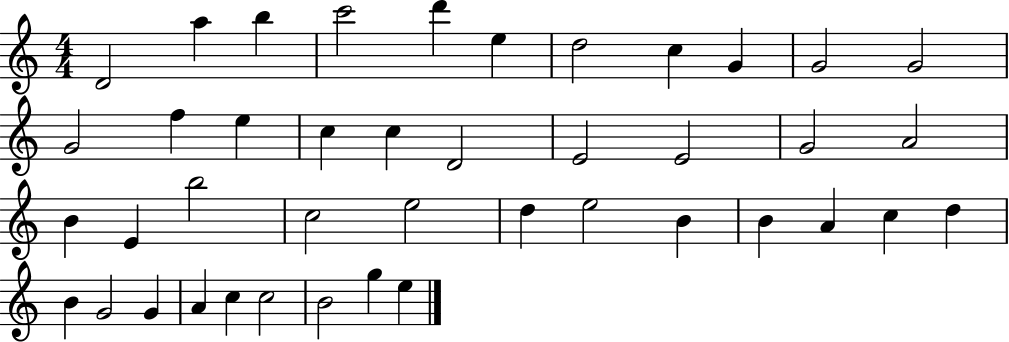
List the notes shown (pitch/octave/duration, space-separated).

D4/h A5/q B5/q C6/h D6/q E5/q D5/h C5/q G4/q G4/h G4/h G4/h F5/q E5/q C5/q C5/q D4/h E4/h E4/h G4/h A4/h B4/q E4/q B5/h C5/h E5/h D5/q E5/h B4/q B4/q A4/q C5/q D5/q B4/q G4/h G4/q A4/q C5/q C5/h B4/h G5/q E5/q